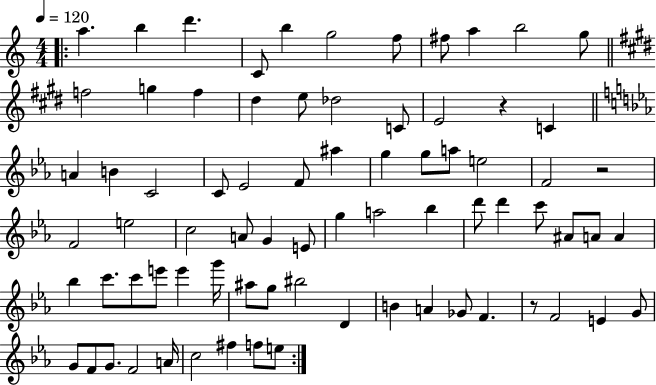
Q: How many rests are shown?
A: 3